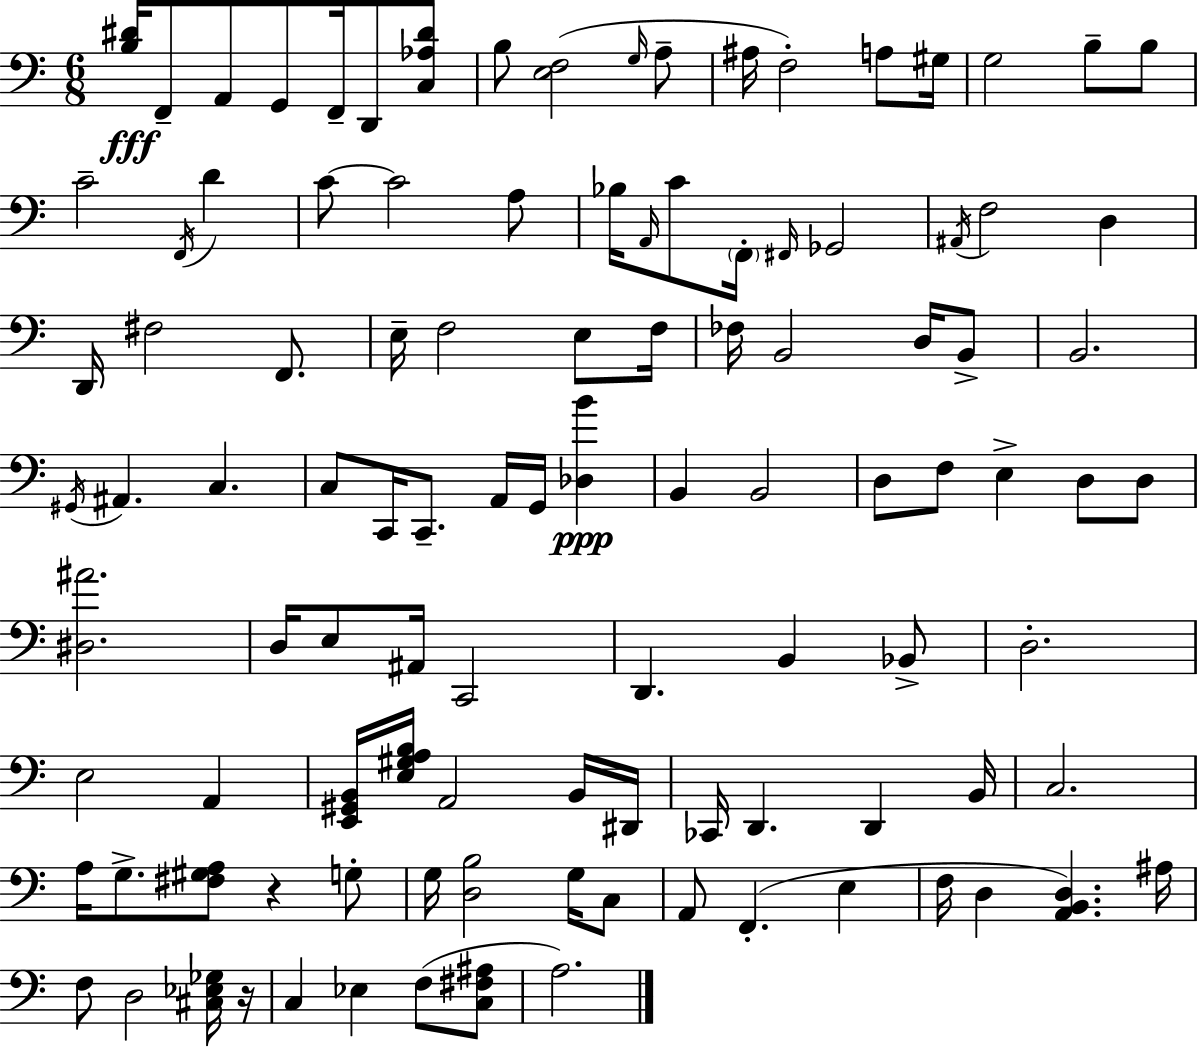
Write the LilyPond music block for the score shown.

{
  \clef bass
  \numericTimeSignature
  \time 6/8
  \key a \minor
  <b dis'>16\fff f,8-- a,8 g,8 f,16-- d,8 <c aes dis'>8 | b8 <e f>2( \grace { g16 } a8-- | ais16 f2-.) a8 gis16 | g2 b8-- b8 | \break c'2-- \acciaccatura { f,16 } d'4 | c'8~ c'2 a8 | bes16 \grace { a,16 } c'8 \parenthesize f,16-. \grace { fis,16 } ges,2 | \acciaccatura { ais,16 } f2 d4 | \break d,16 fis2 f,8. | e16-- f2 e8 f16 | fes16 b,2 d16 b,8-> | b,2. | \break \acciaccatura { gis,16 } ais,4. c4. | c8 c,16 c,8.-- a,16 g,16 <des b'>4\ppp | b,4 b,2 | d8 f8 e4-> d8 d8 | \break <dis ais'>2. | d16 e8 ais,16 c,2 | d,4. b,4 bes,8-> | d2.-. | \break e2 a,4 | <e, gis, b,>16 <e gis a b>16 a,2 b,16 dis,16 | ces,16 d,4. d,4 b,16 | c2. | \break a16 g8.-> <fis gis a>8 r4 g8-. | g16 <d b>2 g16 c8 | a,8 f,4.-.( e4 | f16 d4 <a, b, d>4.) ais16 | \break f8 d2 <cis ees ges>16 r16 | c4 ees4 f8( <c fis ais>8 | a2.) | \bar "|."
}